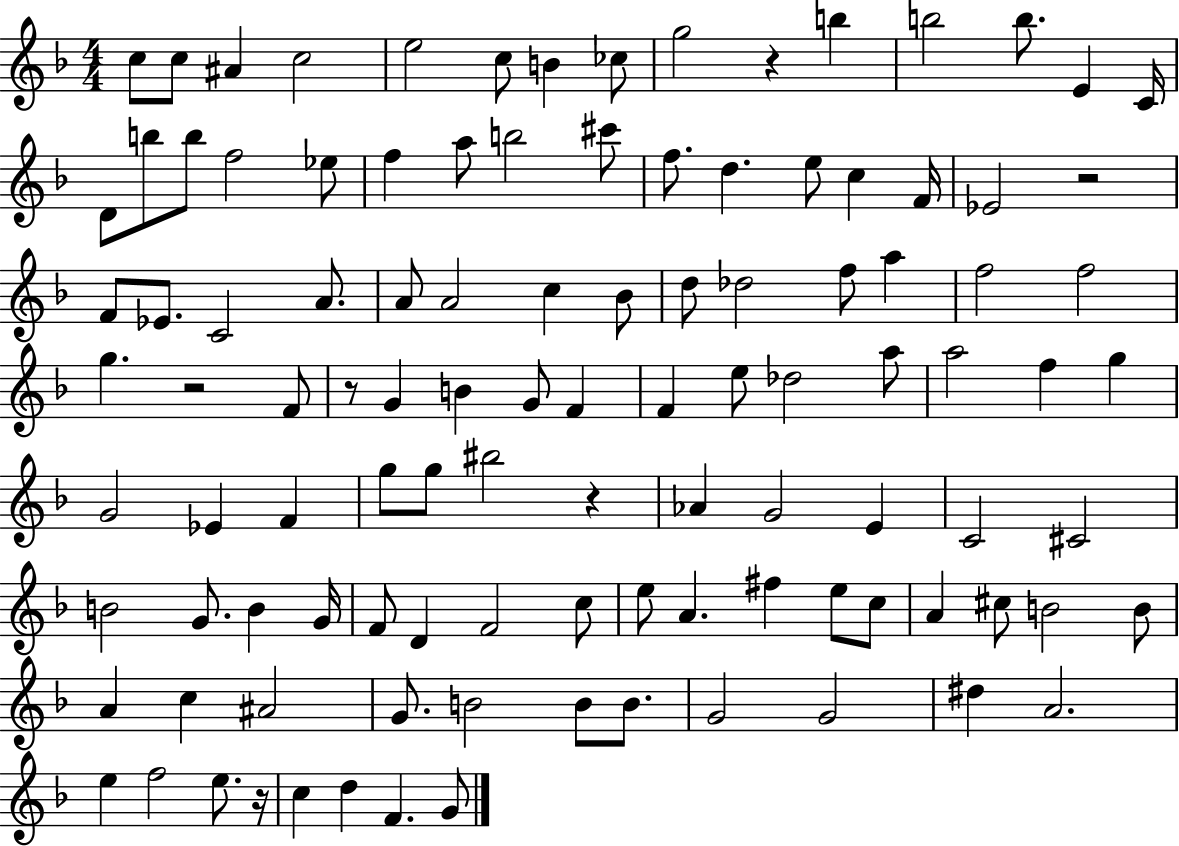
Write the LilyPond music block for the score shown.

{
  \clef treble
  \numericTimeSignature
  \time 4/4
  \key f \major
  c''8 c''8 ais'4 c''2 | e''2 c''8 b'4 ces''8 | g''2 r4 b''4 | b''2 b''8. e'4 c'16 | \break d'8 b''8 b''8 f''2 ees''8 | f''4 a''8 b''2 cis'''8 | f''8. d''4. e''8 c''4 f'16 | ees'2 r2 | \break f'8 ees'8. c'2 a'8. | a'8 a'2 c''4 bes'8 | d''8 des''2 f''8 a''4 | f''2 f''2 | \break g''4. r2 f'8 | r8 g'4 b'4 g'8 f'4 | f'4 e''8 des''2 a''8 | a''2 f''4 g''4 | \break g'2 ees'4 f'4 | g''8 g''8 bis''2 r4 | aes'4 g'2 e'4 | c'2 cis'2 | \break b'2 g'8. b'4 g'16 | f'8 d'4 f'2 c''8 | e''8 a'4. fis''4 e''8 c''8 | a'4 cis''8 b'2 b'8 | \break a'4 c''4 ais'2 | g'8. b'2 b'8 b'8. | g'2 g'2 | dis''4 a'2. | \break e''4 f''2 e''8. r16 | c''4 d''4 f'4. g'8 | \bar "|."
}